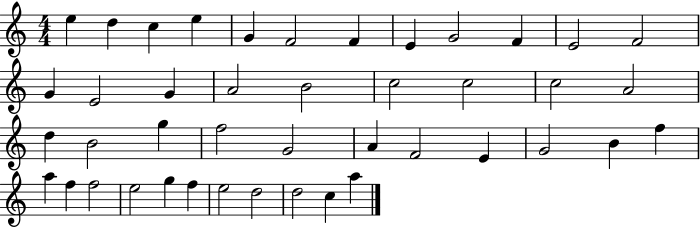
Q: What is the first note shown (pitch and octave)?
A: E5